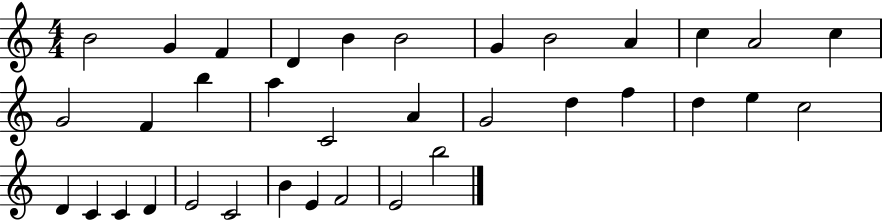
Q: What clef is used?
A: treble